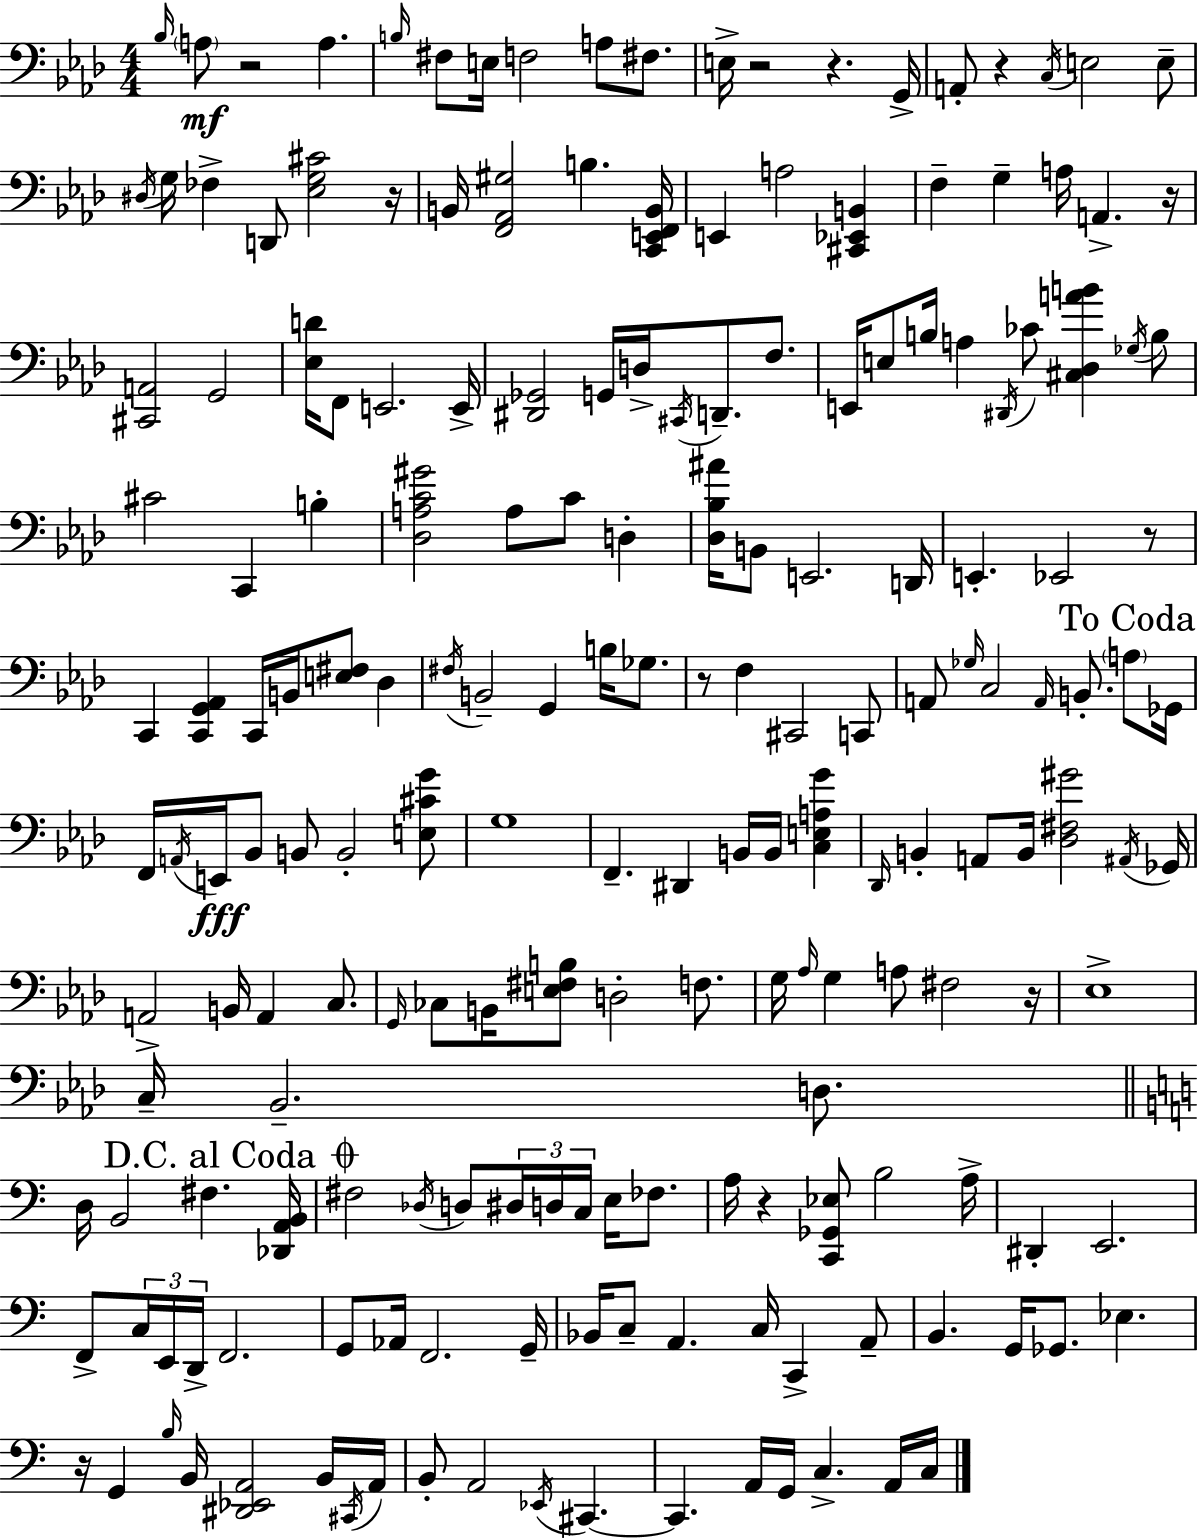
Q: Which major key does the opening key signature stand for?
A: Ab major